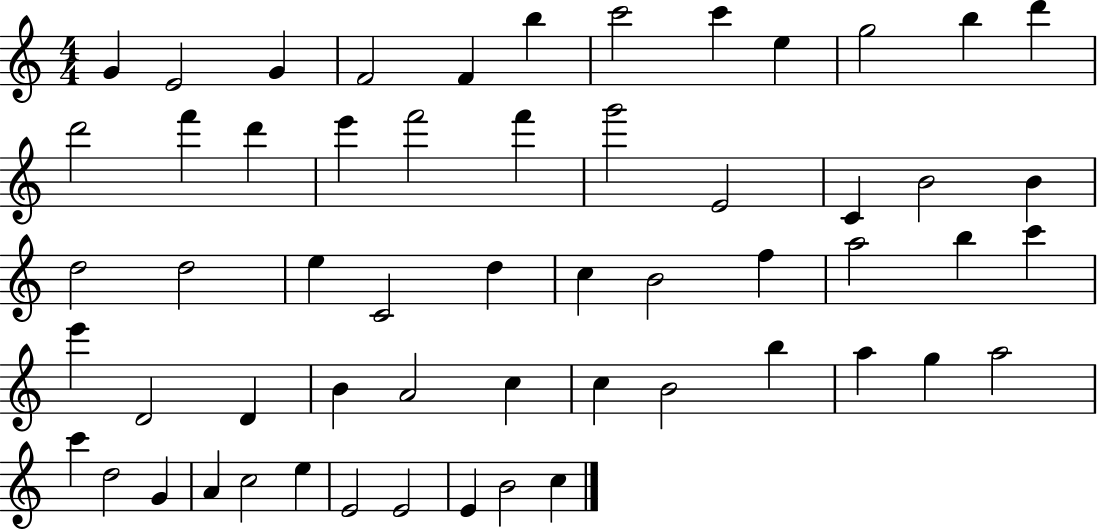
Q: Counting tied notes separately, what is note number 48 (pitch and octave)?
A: D5